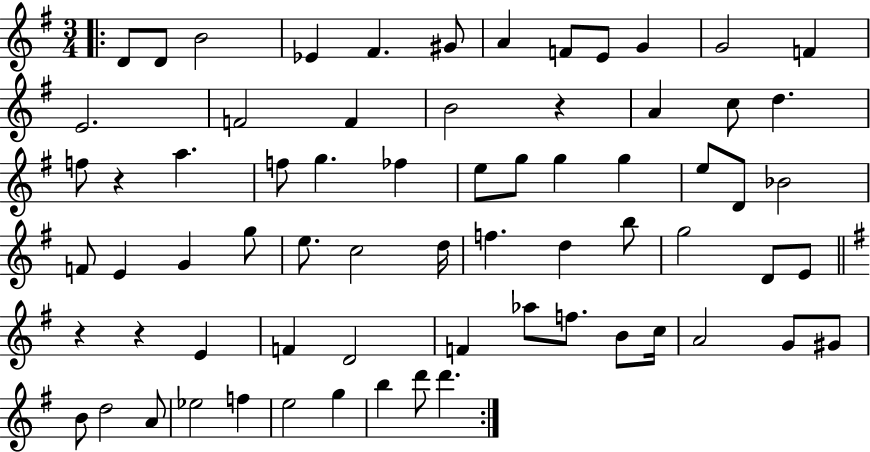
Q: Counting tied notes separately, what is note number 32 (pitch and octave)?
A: F4